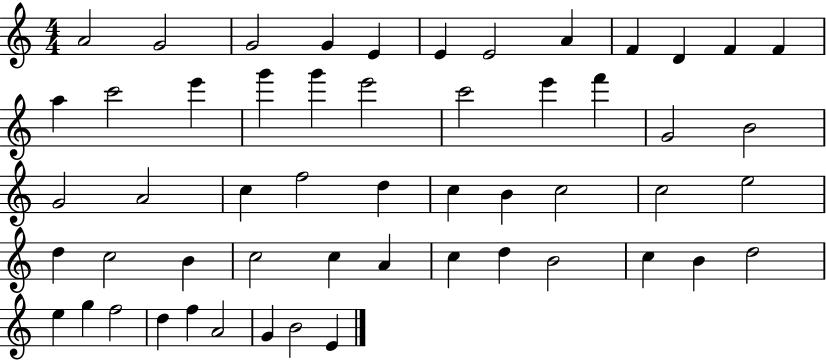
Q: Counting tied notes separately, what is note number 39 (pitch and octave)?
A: A4